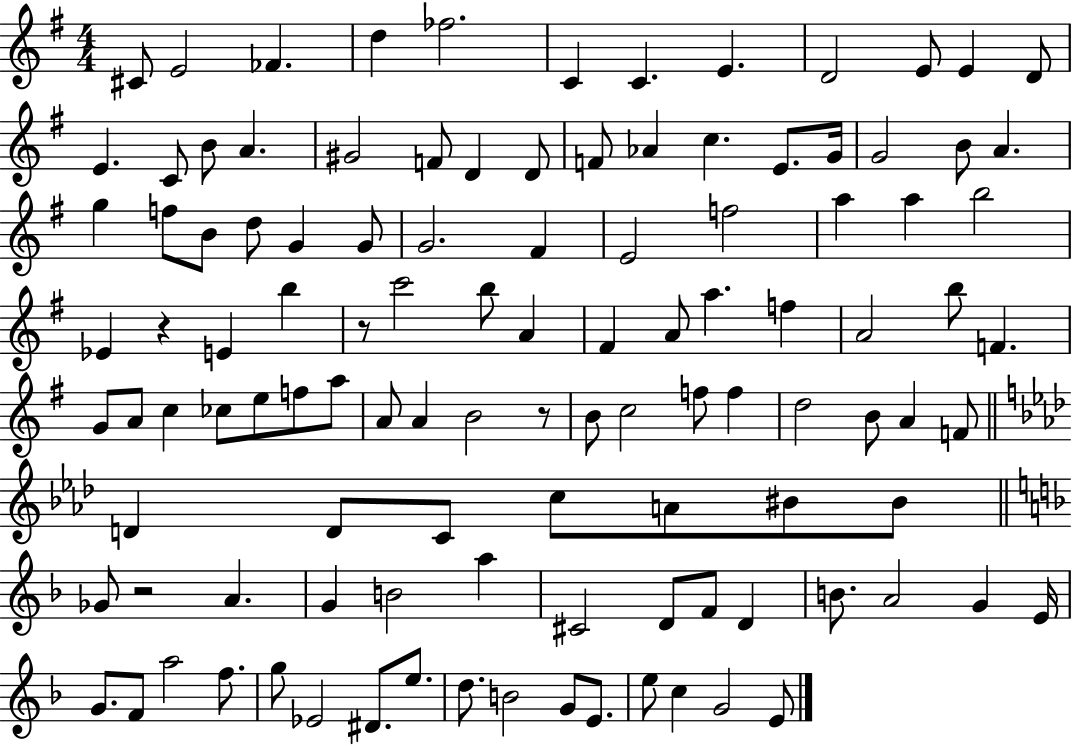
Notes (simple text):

C#4/e E4/h Fb4/q. D5/q Fb5/h. C4/q C4/q. E4/q. D4/h E4/e E4/q D4/e E4/q. C4/e B4/e A4/q. G#4/h F4/e D4/q D4/e F4/e Ab4/q C5/q. E4/e. G4/s G4/h B4/e A4/q. G5/q F5/e B4/e D5/e G4/q G4/e G4/h. F#4/q E4/h F5/h A5/q A5/q B5/h Eb4/q R/q E4/q B5/q R/e C6/h B5/e A4/q F#4/q A4/e A5/q. F5/q A4/h B5/e F4/q. G4/e A4/e C5/q Cb5/e E5/e F5/e A5/e A4/e A4/q B4/h R/e B4/e C5/h F5/e F5/q D5/h B4/e A4/q F4/e D4/q D4/e C4/e C5/e A4/e B#4/e B#4/e Gb4/e R/h A4/q. G4/q B4/h A5/q C#4/h D4/e F4/e D4/q B4/e. A4/h G4/q E4/s G4/e. F4/e A5/h F5/e. G5/e Eb4/h D#4/e. E5/e. D5/e. B4/h G4/e E4/e. E5/e C5/q G4/h E4/e